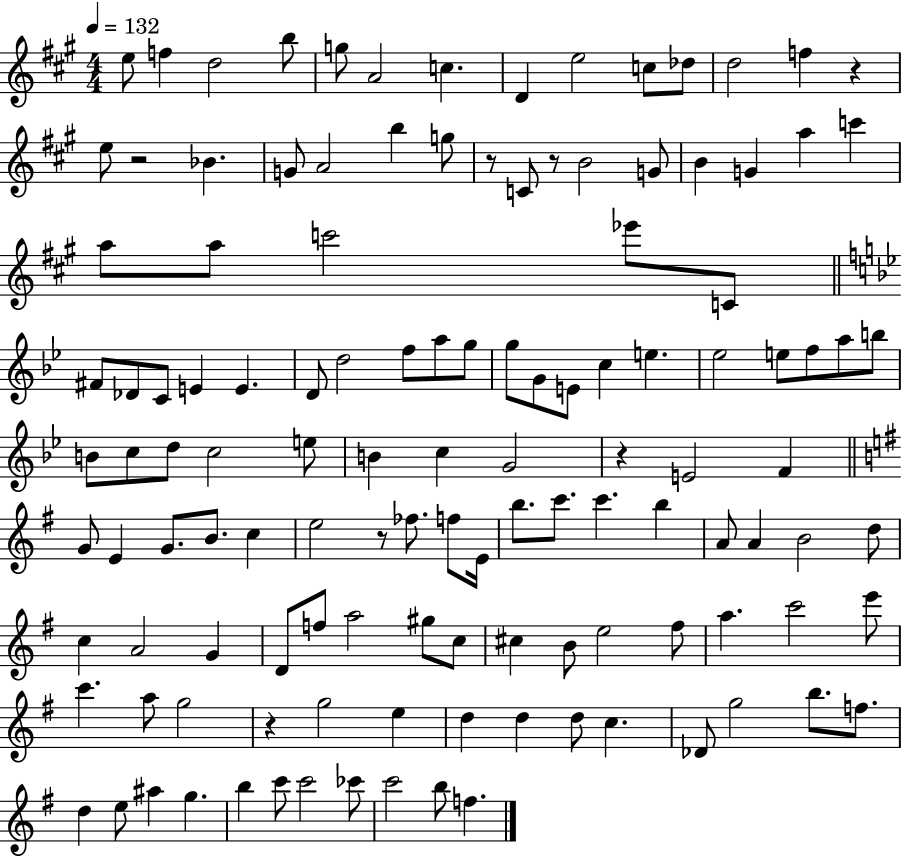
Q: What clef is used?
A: treble